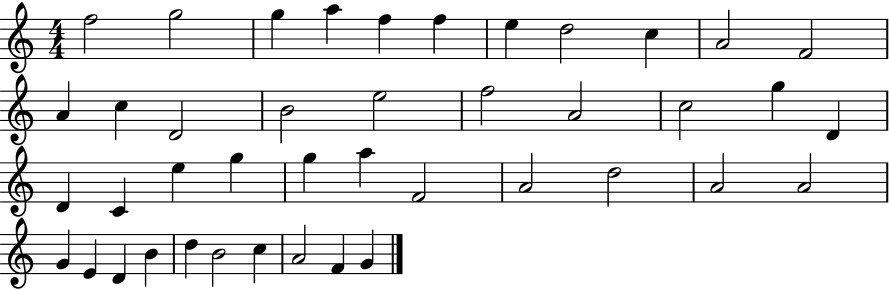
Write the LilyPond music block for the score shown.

{
  \clef treble
  \numericTimeSignature
  \time 4/4
  \key c \major
  f''2 g''2 | g''4 a''4 f''4 f''4 | e''4 d''2 c''4 | a'2 f'2 | \break a'4 c''4 d'2 | b'2 e''2 | f''2 a'2 | c''2 g''4 d'4 | \break d'4 c'4 e''4 g''4 | g''4 a''4 f'2 | a'2 d''2 | a'2 a'2 | \break g'4 e'4 d'4 b'4 | d''4 b'2 c''4 | a'2 f'4 g'4 | \bar "|."
}